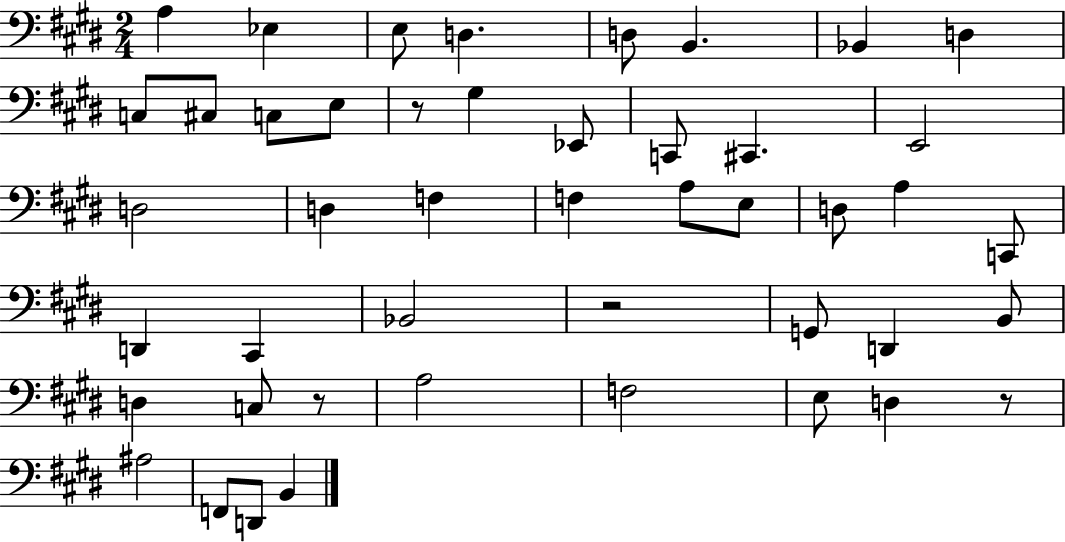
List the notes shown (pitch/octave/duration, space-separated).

A3/q Eb3/q E3/e D3/q. D3/e B2/q. Bb2/q D3/q C3/e C#3/e C3/e E3/e R/e G#3/q Eb2/e C2/e C#2/q. E2/h D3/h D3/q F3/q F3/q A3/e E3/e D3/e A3/q C2/e D2/q C#2/q Bb2/h R/h G2/e D2/q B2/e D3/q C3/e R/e A3/h F3/h E3/e D3/q R/e A#3/h F2/e D2/e B2/q